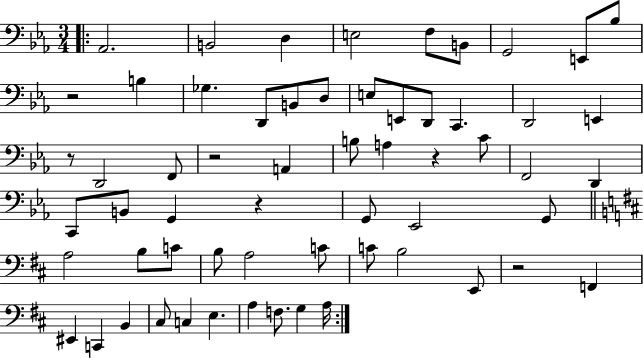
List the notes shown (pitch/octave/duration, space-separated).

Ab2/h. B2/h D3/q E3/h F3/e B2/e G2/h E2/e Bb3/e R/h B3/q Gb3/q. D2/e B2/e D3/e E3/e E2/e D2/e C2/q. D2/h E2/q R/e D2/h F2/e R/h A2/q B3/e A3/q R/q C4/e F2/h D2/q C2/e B2/e G2/q R/q G2/e Eb2/h G2/e A3/h B3/e C4/e B3/e A3/h C4/e C4/e B3/h E2/e R/h F2/q E#2/q C2/q B2/q C#3/e C3/q E3/q. A3/q F3/e. G3/q A3/s